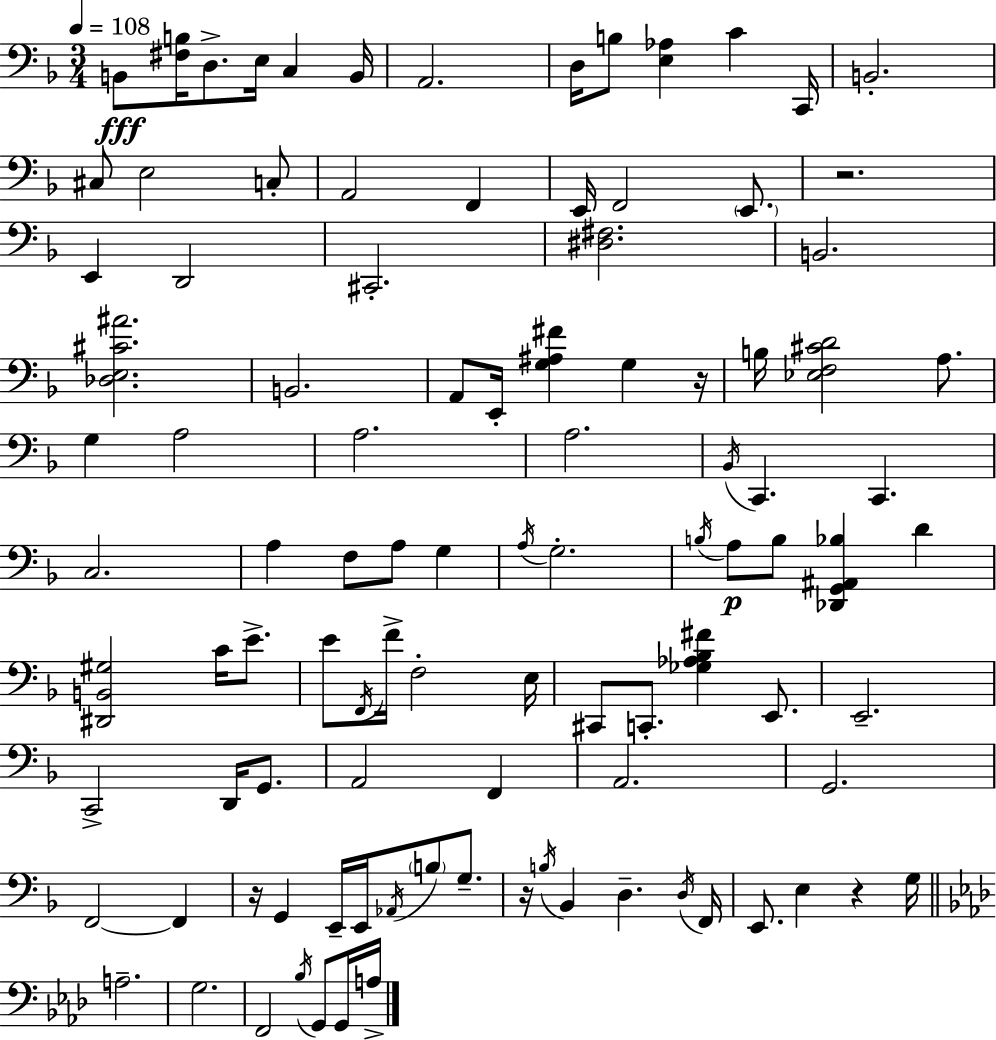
X:1
T:
M:3/4
L:1/8
Q:1/4=108
K:F clef=bass
!fff!=B,, [^F,=B,]/2 !accent!D,3/2 E,/2 C,2 =B,,/2 | A,,6 | D,/2 =B, [E,_A,]2 C2 C,,/2 | .=B,,6 |
^C, E,4 .=C, | A,,4 F,,2 | E,,/2 F,,4 E,,3/2 | z6 |
E,,2 D,,4 | .^C,,6 | [^D,^F,]6 | =B,,6 |
[_D,E,^C^A]6 | =B,,6 | A,, .E,,/2 [G,^A,^F]2 G,2 z/2 | =B,/2 [_E,F,^CD]4 A,3/2 |
G,2 A,4 | A,6 | A,6 | {/B,,/2} C,,3 C,,3 |
C,6 | A,2 F, A, G,2 | {/A,/2} .G,6 | {/=B,/2} !p!A, =B, [_D,,G,,^A,,_B,]2 =D2 |
[^D,,=B,,^G,]4 C/2 !accent!E3/2 | E {/F,,/2} !accent!F/2 .F,4 E,/2 | ^C,, .=C,,3/2 [_G,_A,B,^F]2 E,,3/2 | !tenuto!E,,6 |
!accent!C,,4 D,,/2 G,,3/2 | A,,4 F,,2 | A,,6 | G,,6 |
F,,4- F,,2 | z/2 G,,2 !tenuto!E,,/2 E,,/2 {/_A,,/2} =B, !tenuto!G,3/2 | z/2 {/=B,/2} _B,,2 !tenuto!D,3 {/D,/2} F,,/2 | E,,3/2 E,2 z2 G,/2 ||
K:Fm clef=bass
!tenuto!=A,6 | G,6 | F,,4 {/B,/2} G,, G,,/2 !accent!=A,/2 |]